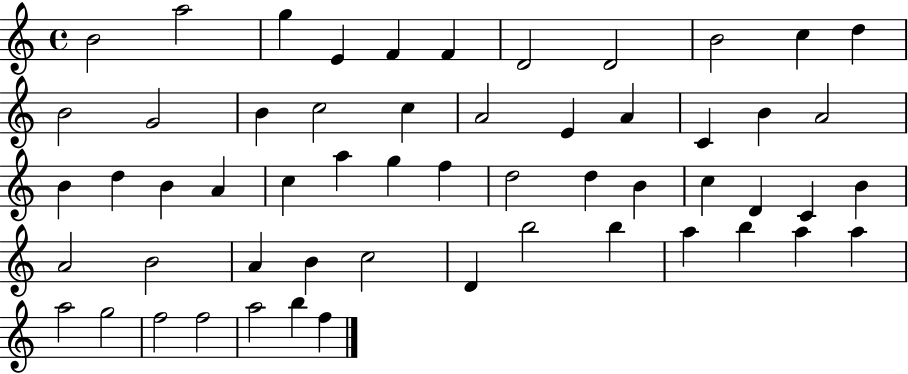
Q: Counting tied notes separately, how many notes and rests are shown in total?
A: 56